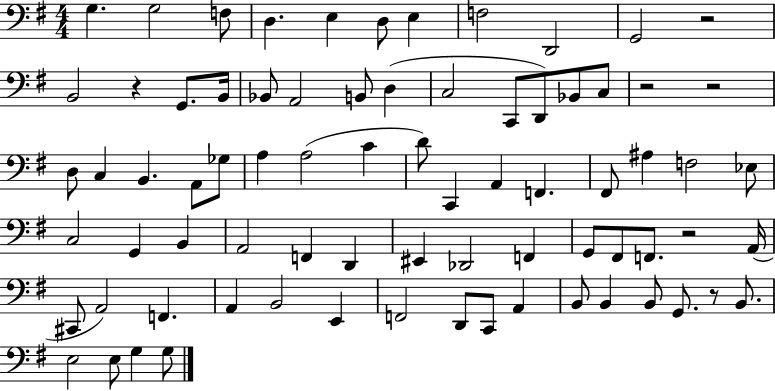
{
  \clef bass
  \numericTimeSignature
  \time 4/4
  \key g \major
  g4. g2 f8 | d4. e4 d8 e4 | f2 d,2 | g,2 r2 | \break b,2 r4 g,8. b,16 | bes,8 a,2 b,8 d4( | c2 c,8 d,8) bes,8 c8 | r2 r2 | \break d8 c4 b,4. a,8 ges8 | a4 a2( c'4 | d'8) c,4 a,4 f,4. | fis,8 ais4 f2 ees8 | \break c2 g,4 b,4 | a,2 f,4 d,4 | eis,4 des,2 f,4 | g,8 fis,8 f,8. r2 a,16( | \break cis,8 a,2) f,4. | a,4 b,2 e,4 | f,2 d,8 c,8 a,4 | b,8 b,4 b,8 g,8. r8 b,8. | \break e2 e8 g4 g8 | \bar "|."
}